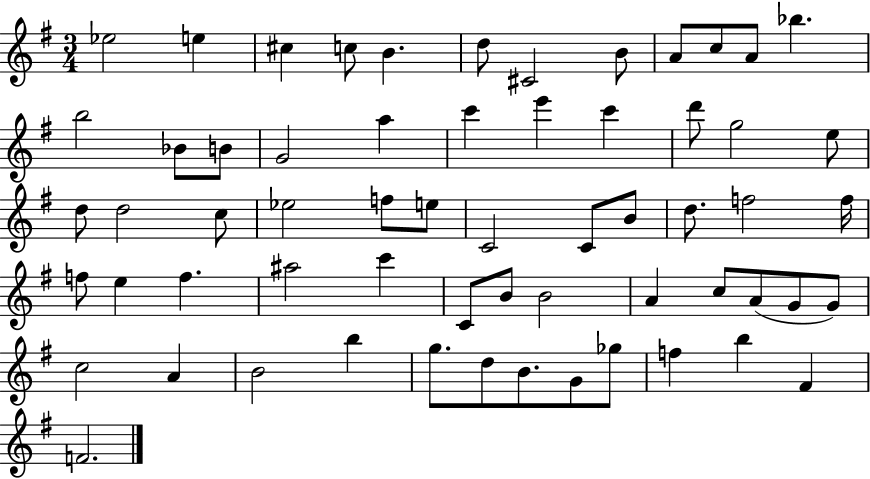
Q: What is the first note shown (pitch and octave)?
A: Eb5